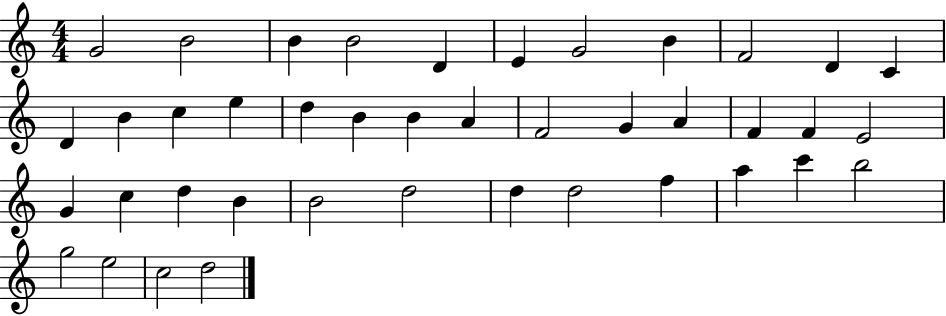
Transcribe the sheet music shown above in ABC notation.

X:1
T:
M:4/4
L:1/8
K:C
G4 B4 | B2 B4 D2 | E2 G4 B2 | F4 D2 C2 |
D2 B2 c2 e2 | d2 B2 B2 A2 | F4 G2 A2 | F2 F2 E4 |
G2 c2 d2 B2 | B4 d4 | d2 d4 f2 | a2 c'2 b4 |
g4 e4 | c4 d4 |]